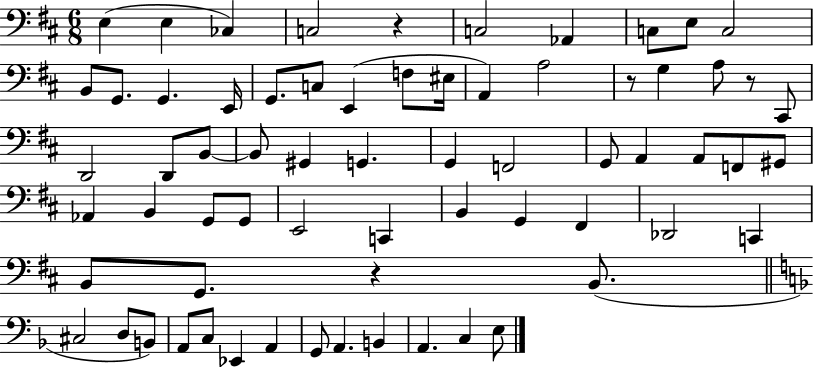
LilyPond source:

{
  \clef bass
  \numericTimeSignature
  \time 6/8
  \key d \major
  e4( e4 ces4) | c2 r4 | c2 aes,4 | c8 e8 c2 | \break b,8 g,8. g,4. e,16 | g,8. c8 e,4( f8 eis16 | a,4) a2 | r8 g4 a8 r8 cis,8 | \break d,2 d,8 b,8~ | b,8 gis,4 g,4. | g,4 f,2 | g,8 a,4 a,8 f,8 gis,8 | \break aes,4 b,4 g,8 g,8 | e,2 c,4 | b,4 g,4 fis,4 | des,2 c,4 | \break b,8 g,8. r4 b,8.( | \bar "||" \break \key f \major cis2 d8 b,8) | a,8 c8 ees,4 a,4 | g,8 a,4. b,4 | a,4. c4 e8 | \break \bar "|."
}